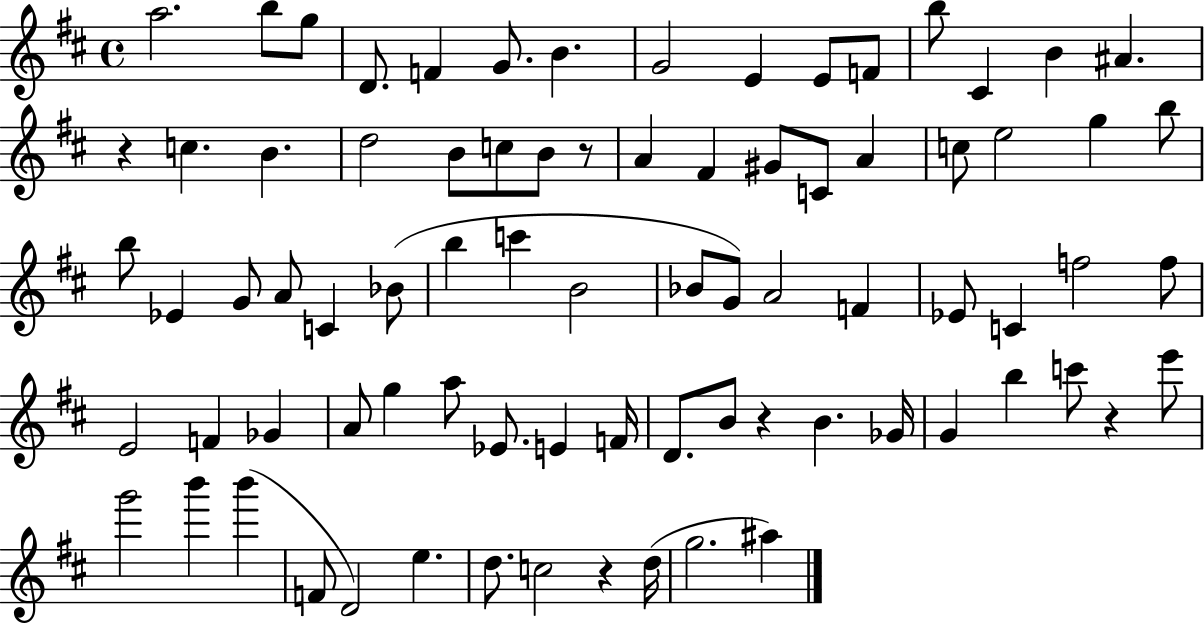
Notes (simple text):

A5/h. B5/e G5/e D4/e. F4/q G4/e. B4/q. G4/h E4/q E4/e F4/e B5/e C#4/q B4/q A#4/q. R/q C5/q. B4/q. D5/h B4/e C5/e B4/e R/e A4/q F#4/q G#4/e C4/e A4/q C5/e E5/h G5/q B5/e B5/e Eb4/q G4/e A4/e C4/q Bb4/e B5/q C6/q B4/h Bb4/e G4/e A4/h F4/q Eb4/e C4/q F5/h F5/e E4/h F4/q Gb4/q A4/e G5/q A5/e Eb4/e. E4/q F4/s D4/e. B4/e R/q B4/q. Gb4/s G4/q B5/q C6/e R/q E6/e G6/h B6/q B6/q F4/e D4/h E5/q. D5/e. C5/h R/q D5/s G5/h. A#5/q